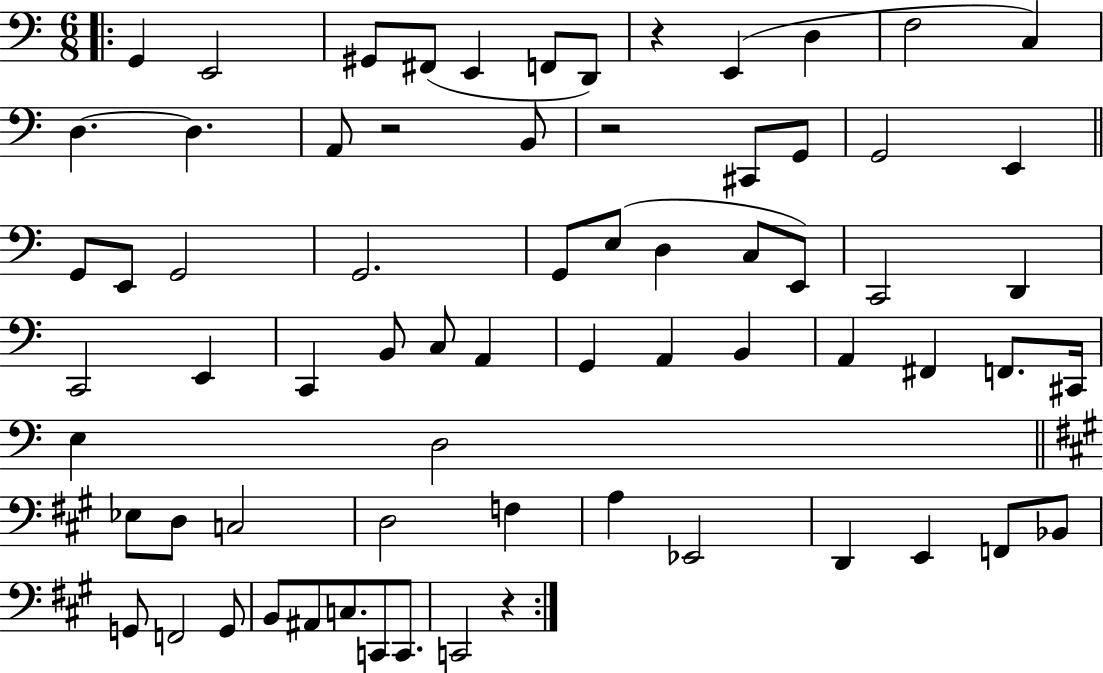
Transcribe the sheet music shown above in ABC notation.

X:1
T:
M:6/8
L:1/8
K:C clef=bass
|: G,,2 E,,4 | ^G,, (^F,, E,,2 =F,, D,,) | z2 (E,,2 D,2 | F,4 C,2) |
D,3- D,3 | A,, z4 B,, | z4 ^C,, G,, | G,,4 E,,2 ||
K:Am clef=bass
G,, E,, G,,4 | G,,6 | G,, (E, D,2 C, E,,) | C,,4 D,,2 |
C,,4 E,,2 | C,,2 B,, C, A,,2 | G,,2 A,,2 B,,2 | A,,2 ^F,,2 =F,,3/2 ^C,,/2 |
E,2 D,4 ||
K:A clef=bass
_E, D, =C,4 | D,4 =F,2 | A,2 _E,,4 | D,,2 E,,2 =F,, _B,, |
=G,, =F,,4 =G,, | B,, ^A,, =C,3/2 =C,, =C,,3/2 | =C,,4 z2 :|